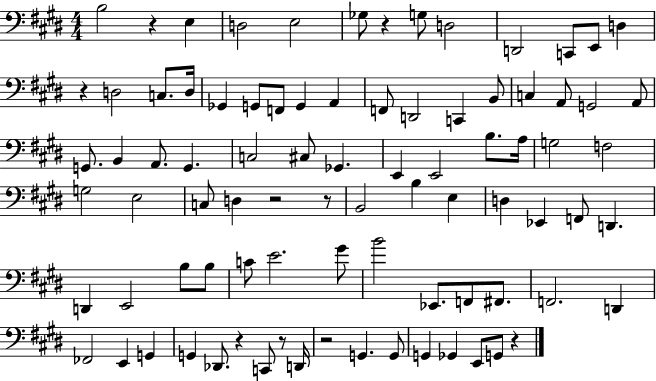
X:1
T:
M:4/4
L:1/8
K:E clef=bass
B,4 z2 E,2 | =D,4 E,4 | _G, z2 =G, =D,4 | =D,,4 =C,, E,, =D,2 |
z2 =D,4 =C,3/2 =D,/2 | _G,,2 =G,, =F,, =G,,2 A,,2 | =F,, =D,,4 =C,,2 B,, | =C,2 A,, =G,,4 A,, |
=G,,3/2 B,,2 A,,3/2 =G,,3 | =C,4 ^C, _G,,3 | E,,2 E,,4 B,3/2 A,/2 | =G,4 =F,4 |
=G,4 E,4 | =C, =D,2 z4 z | B,,4 B,2 E,2 | =D,2 _E,,2 =F,, =D,,3 |
=D,,2 E,,4 B, B, | =C E6 G | B4 _E,,3/2 =F,, ^F,,3/2 | =F,,6 =D,,2 |
_F,,4 E,,2 =G,,2 | =G,,2 _D,,3/2 z2 =C,, z =D,,/2 | z4 =G,,3 =G,, | =G,,2 _G,,2 E,, =G,, z2 |]